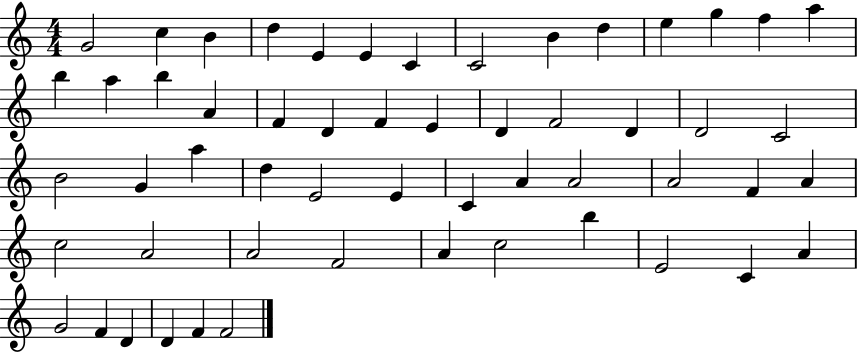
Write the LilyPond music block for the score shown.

{
  \clef treble
  \numericTimeSignature
  \time 4/4
  \key c \major
  g'2 c''4 b'4 | d''4 e'4 e'4 c'4 | c'2 b'4 d''4 | e''4 g''4 f''4 a''4 | \break b''4 a''4 b''4 a'4 | f'4 d'4 f'4 e'4 | d'4 f'2 d'4 | d'2 c'2 | \break b'2 g'4 a''4 | d''4 e'2 e'4 | c'4 a'4 a'2 | a'2 f'4 a'4 | \break c''2 a'2 | a'2 f'2 | a'4 c''2 b''4 | e'2 c'4 a'4 | \break g'2 f'4 d'4 | d'4 f'4 f'2 | \bar "|."
}